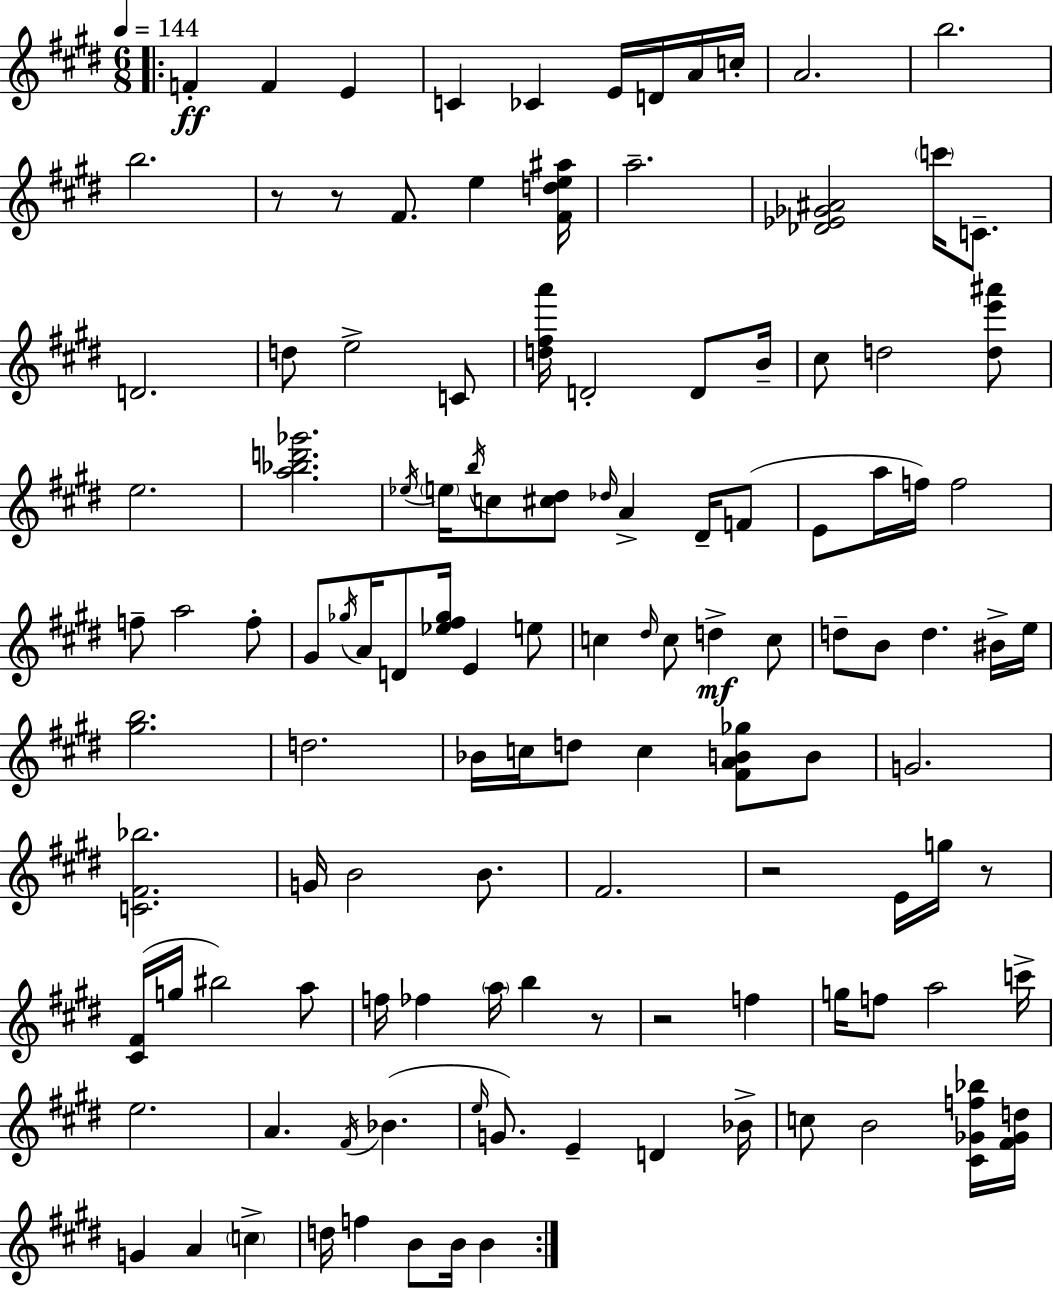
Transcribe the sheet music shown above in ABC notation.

X:1
T:
M:6/8
L:1/8
Q:1/4=144
K:E
|: !ff!.=F2 =F2 E2 | =C2 _C2 E/2 =D/2 A/2 .=c/2 | A6 | b6 |
b6 | z z F3/2 e2 [F=de^a]/2 | !tenuto!a6 | [_D_E_G^A]4 =c'/2 !tenuto!=C3/2 |
=D6 | =d !accent!e4 =C | [=dfa']/2 .=D4 =D !tenuto!B/2 | c =d4 [=de'^a'] |
e6 | [a_b=d'_g']6 | {/_e/2} =e/2 {/b/2} =c [^cd] {_d/2} !accent!A2 !tenuto!^D/2 (=F | E a/2 =f/2) =f4 |
!tenuto!=f a4 .=f | G {/_g/2} A/2 =D [_ef_g]/2 =E2 =e | =c2 {d/2} =c !mf!!accent!=d2 =c | !tenuto!=d B =d3 !accent!^B/2 e/2 |
[gb]6 | =d6 | _B/2 =c/2 =d =c2 [FA=B_g] =B | =G6 |
[=CF_b]6 | =G/2 B4 B3/2 | F6 | z4 E/2 =g/2 z |
([CF]/2 =g/2 ^b4) a | =f/2 _f2 a/2 b2 z | z4 =f2 | =g/2 =f a4 !accent!=c'/2 |
e6 | A3 {/F/2} (_B3 | {e/2} =G3/2) !tenuto!E2 =D2 !accent!_B/2 | =c B4 [^C_G=f_b]/2 [^F_G=d]/2 |
=G2 A2 !accent!=c2 | =d/2 =f2 B B/2 B2 :|